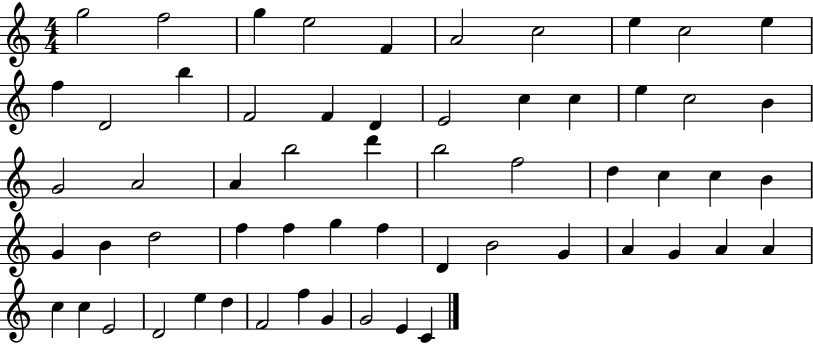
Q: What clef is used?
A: treble